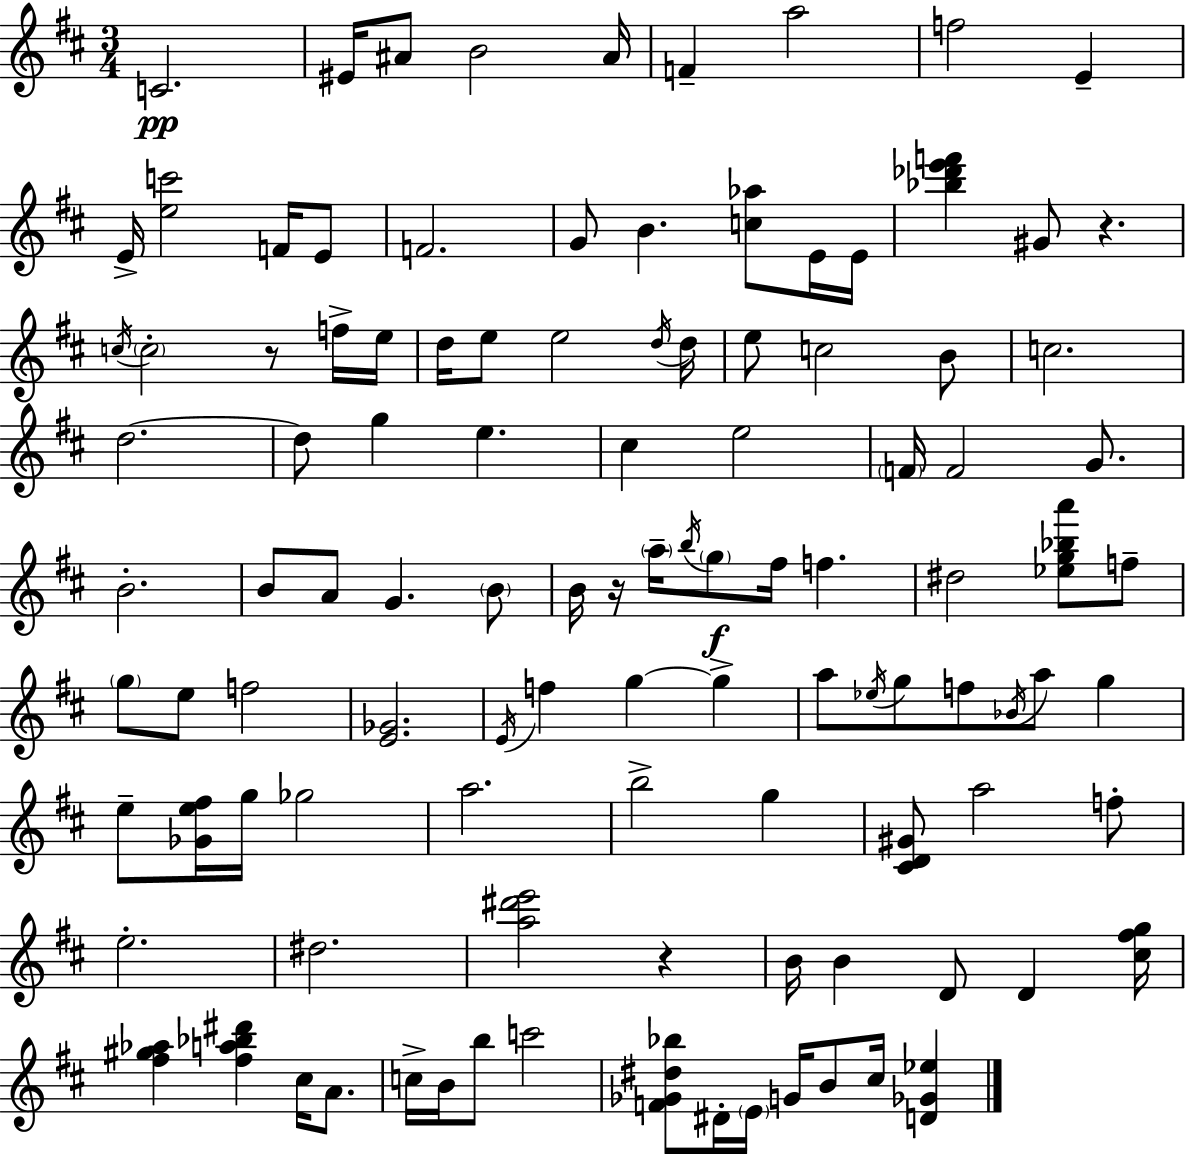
C4/h. E#4/s A#4/e B4/h A#4/s F4/q A5/h F5/h E4/q E4/s [E5,C6]/h F4/s E4/e F4/h. G4/e B4/q. [C5,Ab5]/e E4/s E4/s [Bb5,Db6,E6,F6]/q G#4/e R/q. {C5/s} C5/h R/e F5/s E5/s D5/s E5/e E5/h {D5/s} D5/s E5/e C5/h B4/e C5/h. D5/h. D5/e G5/q E5/q. C#5/q E5/h F4/s F4/h G4/e. B4/h. B4/e A4/e G4/q. B4/e B4/s R/s A5/s {B5/s} G5/e F#5/s F5/q. D#5/h [Eb5,G5,Bb5,A6]/e F5/e G5/e E5/e F5/h [E4,Gb4]/h. {E4/s} F5/q G5/q G5/q A5/e {Eb5/s} G5/e F5/e {Bb4/s} A5/e G5/q E5/e [Gb4,E5,F#5]/s G5/s Gb5/h A5/h. B5/h G5/q [C#4,D4,G#4]/e A5/h F5/e E5/h. D#5/h. [A5,D#6,E6]/h R/q B4/s B4/q D4/e D4/q [C#5,F#5,G5]/s [F#5,G#5,Ab5]/q [F#5,A5,Bb5,D#6]/q C#5/s A4/e. C5/s B4/s B5/e C6/h [F4,Gb4,D#5,Bb5]/e D#4/s E4/s G4/s B4/e C#5/s [D4,Gb4,Eb5]/q